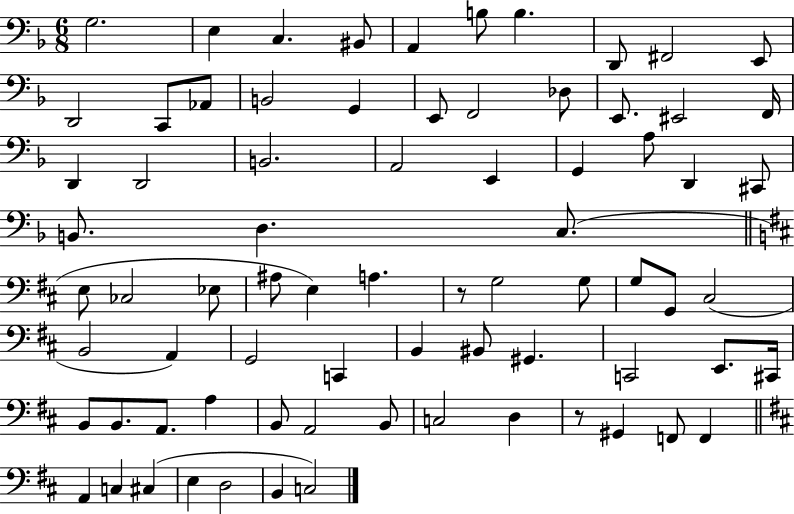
X:1
T:
M:6/8
L:1/8
K:F clef=bass
G,6 | E,2 C,3 ^B,, | A,,2 =B, =B,3 | D,, ^F,,4 E,, |
D,,4 C,, _A,, | =B,,4 G,,2 | E,, F,,4 _D, | E,,3/2 ^E,,4 F,,/2 |
D,,2 D,,4 | =B,,6 | A,,4 E,,2 | G,,2 A, D,,2 ^C,, |
=B,,3/2 D,3 (C,3/2 ||
K:D clef=bass
E, _C,4 _E, | ^A, E,2) =A,3 | z G,4 G, | G, G,, (C,4 |
B,,4 A,,2) | G,,4 =C,,2 | B,,2 ^B,, ^G,,3 | =C,,4 E,,3/2 ^C,,/2 |
B,, B,,3/2 A,,3/2 A,2 | B,, A,,4 B,, | =C,4 D,2 | z ^G,,2 =F,, =F,,2 ||
K:D clef=bass
A,,2 =C,2 (^C,2 | E,2 D,4 | B,,2 =C,4) |]